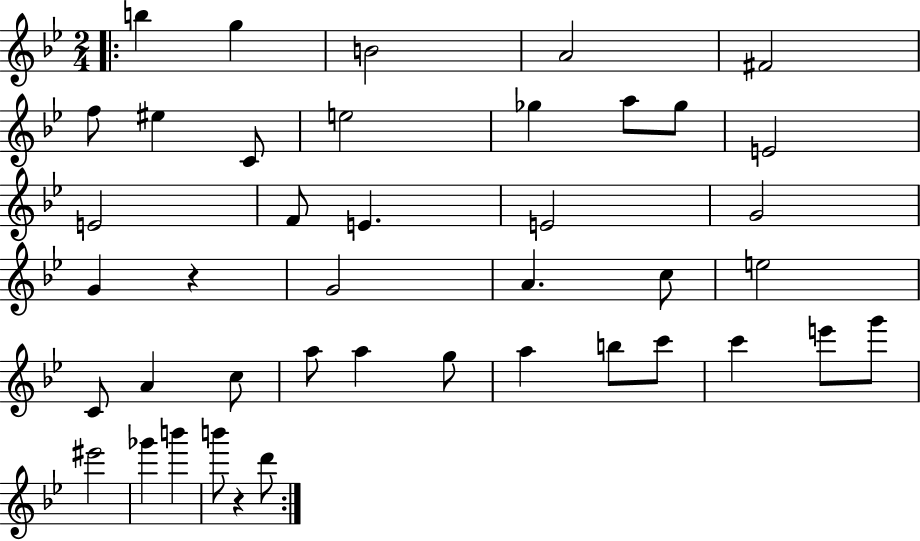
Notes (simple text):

B5/q G5/q B4/h A4/h F#4/h F5/e E#5/q C4/e E5/h Gb5/q A5/e Gb5/e E4/h E4/h F4/e E4/q. E4/h G4/h G4/q R/q G4/h A4/q. C5/e E5/h C4/e A4/q C5/e A5/e A5/q G5/e A5/q B5/e C6/e C6/q E6/e G6/e E#6/h Gb6/q B6/q B6/e R/q D6/e